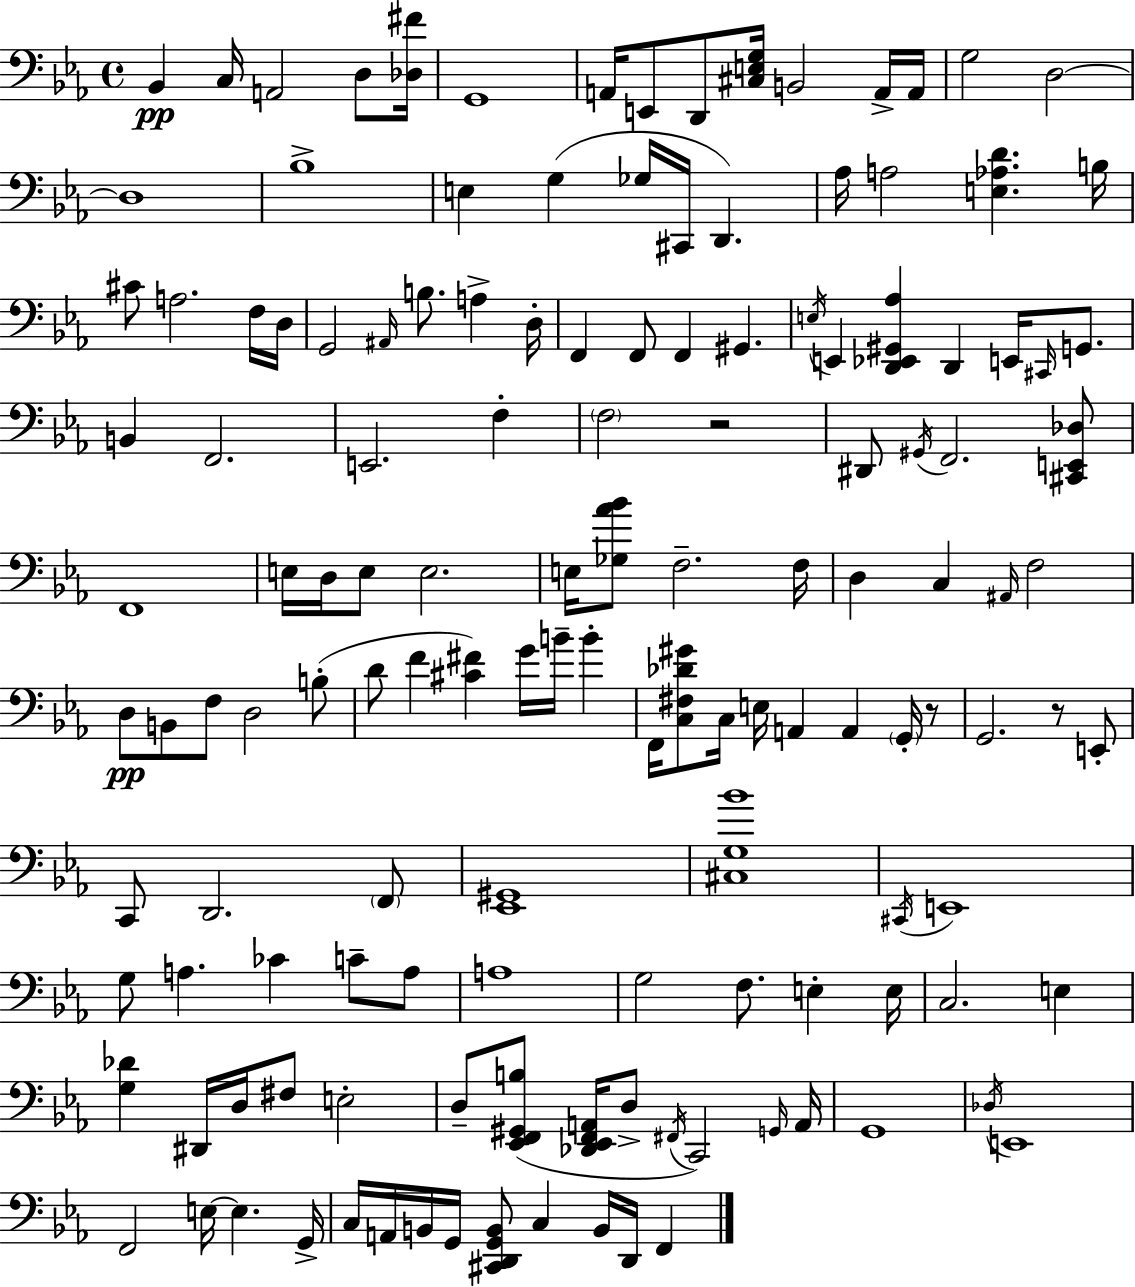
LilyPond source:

{
  \clef bass
  \time 4/4
  \defaultTimeSignature
  \key ees \major
  bes,4\pp c16 a,2 d8 <des fis'>16 | g,1 | a,16 e,8 d,8 <cis e g>16 b,2 a,16-> a,16 | g2 d2~ | \break d1 | bes1-> | e4 g4( ges16 cis,16 d,4.) | aes16 a2 <e aes d'>4. b16 | \break cis'8 a2. f16 d16 | g,2 \grace { ais,16 } b8. a4-> d16-. | f,4 f,8 f,4 gis,4. | \acciaccatura { e16 } e,4 <d, ees, gis, aes>4 d,4 e,16 \grace { cis,16 } g,8. | \break b,4 f,2. | e,2. f4-. | \parenthesize f2 r2 | dis,8 \acciaccatura { gis,16 } f,2. <cis, e, des>8 | \break f,1 | e16 d16 e8 e2. | e16 <ges aes' bes'>8 f2.-- f16 | d4 c4 \grace { ais,16 } f2 | \break d8\pp b,8 f8 d2 b8-.( | d'8 f'4 <cis' fis'>4) g'16 b'16-- b'4-. | f,16 <c fis des' gis'>8 c16 e16 a,4 a,4 \parenthesize g,16-. r8 | g,2. r8 e,8-. | \break c,8 d,2. \parenthesize f,8 | <ees, gis,>1 | <cis g bes'>1 | \acciaccatura { cis,16 } e,1 | \break g8 a4. ces'4 c'8-- a8 | a1 | g2 f8. e4-. e16 | c2. e4 | \break <g des'>4 dis,16 d16 fis8 e2-. | d8-- <ees, f, gis, b>8( <des, ees, f, a,>16 d8-> \acciaccatura { fis,16 } c,2) \grace { g,16 } a,16 | g,1 | \acciaccatura { des16 } e,1 | \break f,2 e16~ e4. g,16-> | c16 a,16 b,16 g,16 <cis, d, g, b,>8 c4 b,16 d,16 f,4 | \bar "|."
}